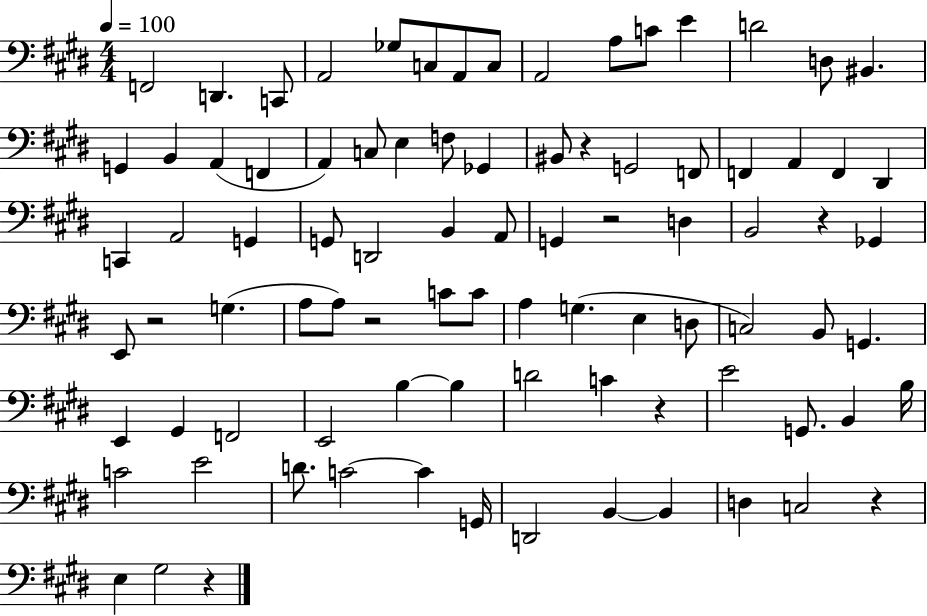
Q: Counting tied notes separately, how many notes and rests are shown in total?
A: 88